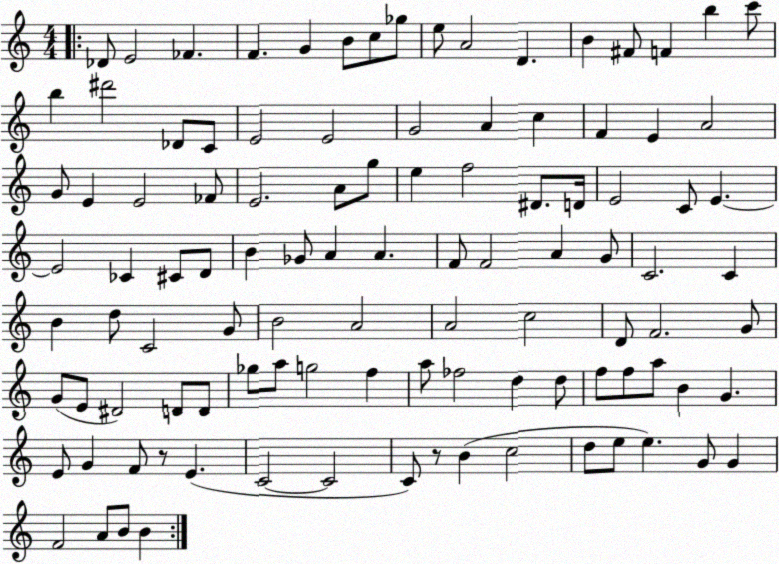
X:1
T:
M:4/4
L:1/8
K:C
|: _D E4 _F3 | F3 G2 B c _g | e A4 D3 | B2 ^F =F2 b2 c' |
b2 ^d'4 _D C | E4 E4 | G4 A2 c2 | F2 E2 A4 |
G E2 E4 _F | E6 A g | e2 f4 ^D3/2 =D/2 | E4 C E3- |
E4 _C2 ^C D | B2 _G A2 A3 | F F4 A2 G | C6 C2 |
B2 d C4 G | B4 A4 | A4 c4 | D F6 G |
(G E ^D4) =D =D | _g a =g4 f2 | a _f4 d2 d | f f a B2 G3 |
E G2 F z (E3 | C4- C4 | C) z (B2 c4 | d e e3) G G2 |
F4 A B B2 :|